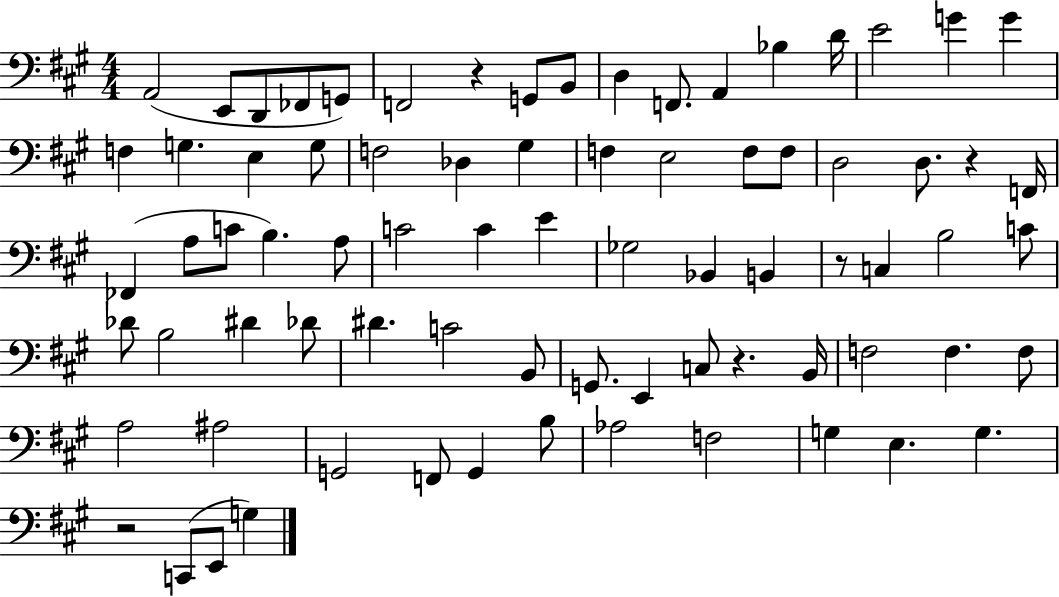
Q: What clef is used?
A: bass